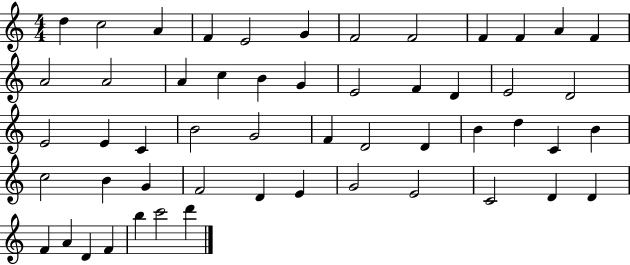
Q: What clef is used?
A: treble